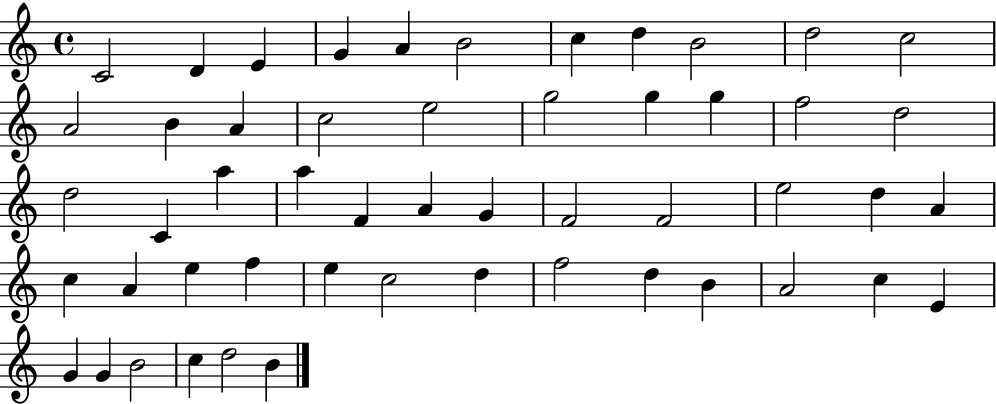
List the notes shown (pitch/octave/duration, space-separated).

C4/h D4/q E4/q G4/q A4/q B4/h C5/q D5/q B4/h D5/h C5/h A4/h B4/q A4/q C5/h E5/h G5/h G5/q G5/q F5/h D5/h D5/h C4/q A5/q A5/q F4/q A4/q G4/q F4/h F4/h E5/h D5/q A4/q C5/q A4/q E5/q F5/q E5/q C5/h D5/q F5/h D5/q B4/q A4/h C5/q E4/q G4/q G4/q B4/h C5/q D5/h B4/q